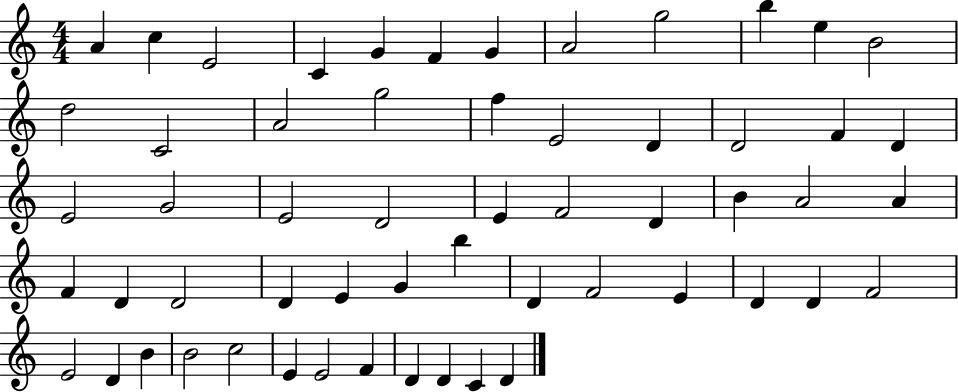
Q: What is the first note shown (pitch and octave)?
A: A4